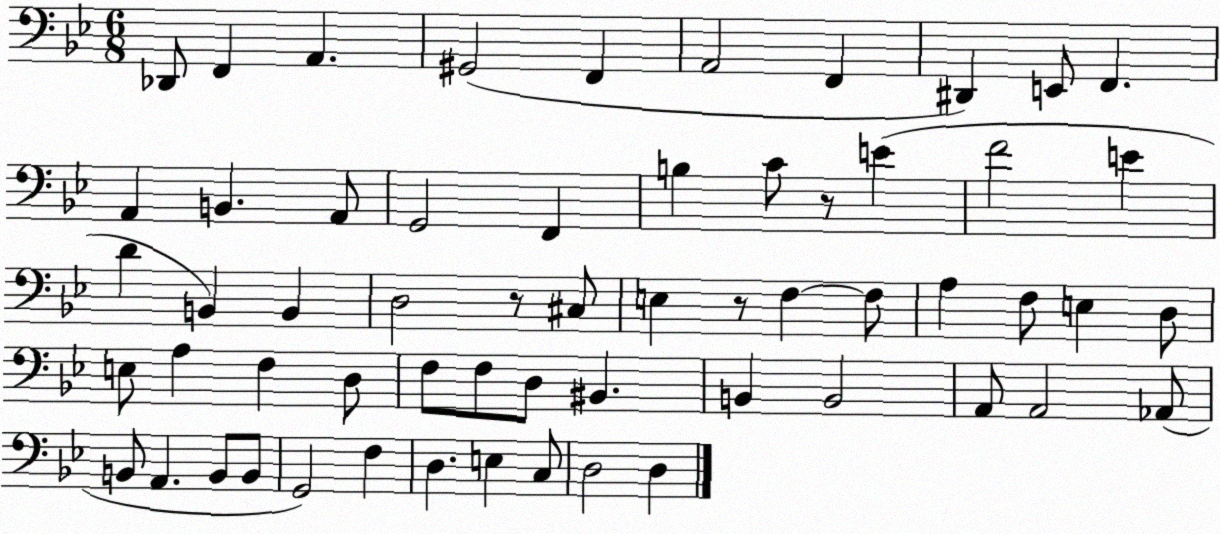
X:1
T:
M:6/8
L:1/8
K:Bb clef=bass
_D,, F,,2 A,,3 | (^G,,4 F,,2 | A,,4 F,,2 | ^D,,2) =E,, F,,3 |
A,,2 =B,,3 A,, | G,,4 F,,2 | =B,2 C z (=E2 | F4 =E2 |
D2 =B,,2) =B,,2 | D,4 z ^C, | =E,2 z F,2- F, | A,2 F, =E,2 D, |
=E, A,2 F,2 D, | F, F, D, ^B,,3 | =B,,2 =B,,4 | A,, A,,4 (_A,, |
=B,, A,,3 =B,, =B,, | G,,4) F,2 | D,3 =E,2 C, | D,4 D,2 |]